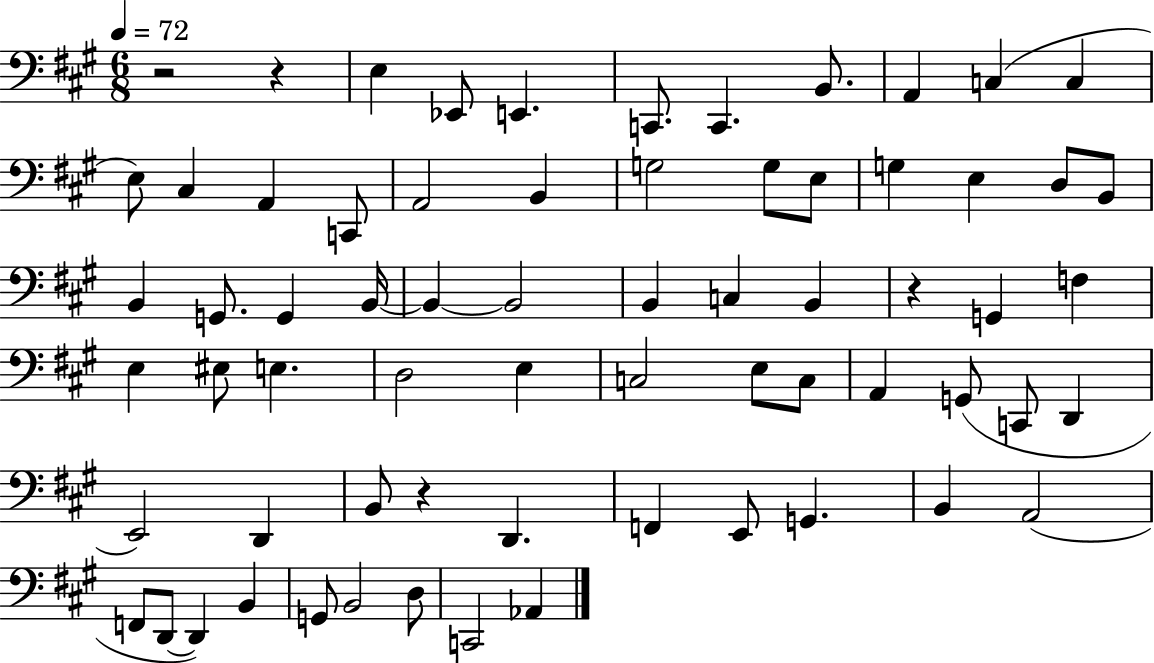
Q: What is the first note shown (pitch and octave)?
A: E3